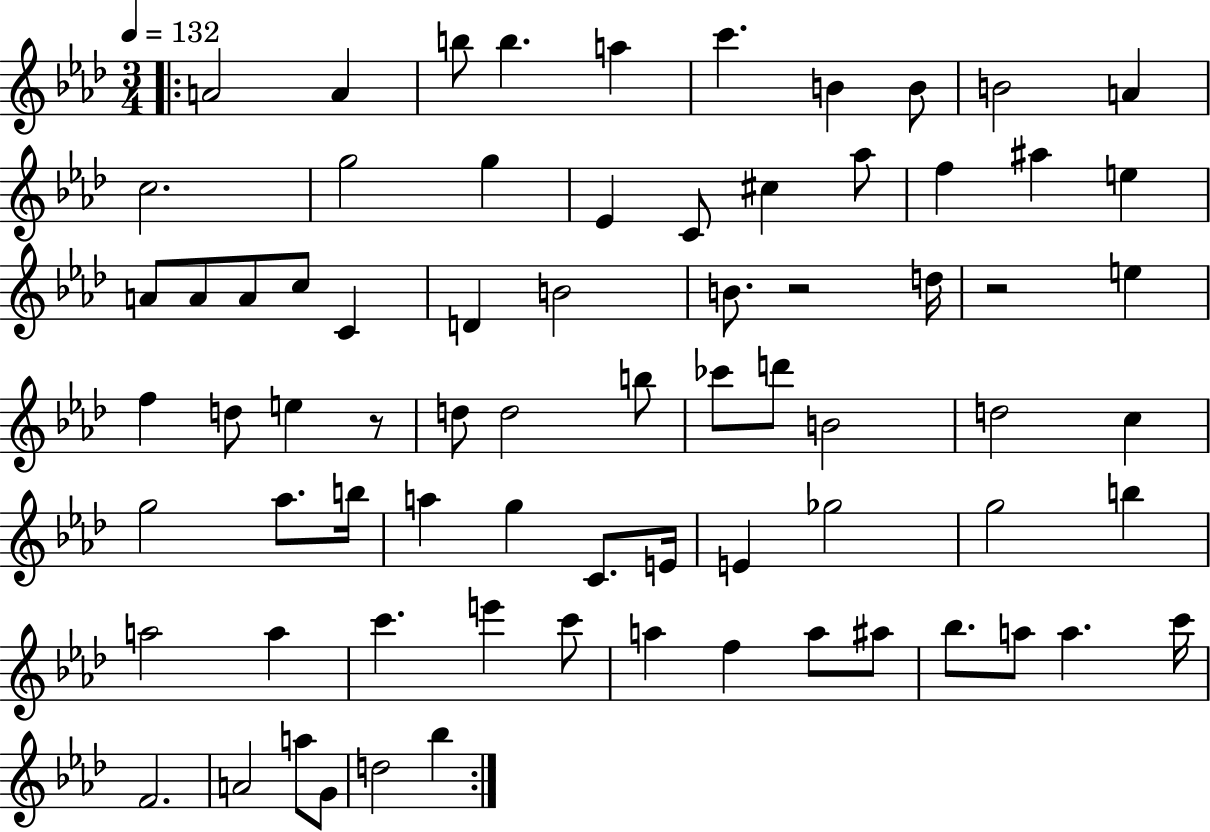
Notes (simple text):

A4/h A4/q B5/e B5/q. A5/q C6/q. B4/q B4/e B4/h A4/q C5/h. G5/h G5/q Eb4/q C4/e C#5/q Ab5/e F5/q A#5/q E5/q A4/e A4/e A4/e C5/e C4/q D4/q B4/h B4/e. R/h D5/s R/h E5/q F5/q D5/e E5/q R/e D5/e D5/h B5/e Cb6/e D6/e B4/h D5/h C5/q G5/h Ab5/e. B5/s A5/q G5/q C4/e. E4/s E4/q Gb5/h G5/h B5/q A5/h A5/q C6/q. E6/q C6/e A5/q F5/q A5/e A#5/e Bb5/e. A5/e A5/q. C6/s F4/h. A4/h A5/e G4/e D5/h Bb5/q